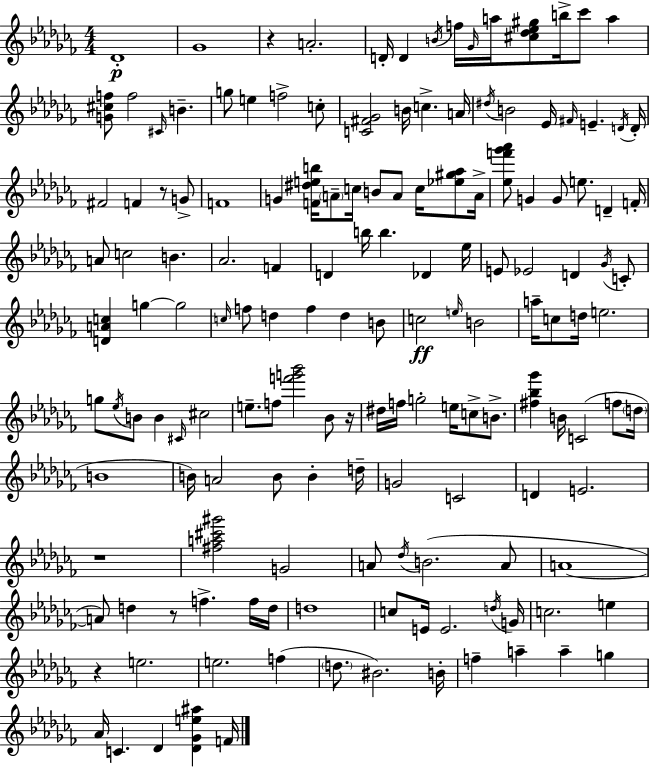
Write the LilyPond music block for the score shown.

{
  \clef treble
  \numericTimeSignature
  \time 4/4
  \key aes \minor
  des'1-.\p | ges'1 | r4 a'2.-. | d'16-. d'4 \acciaccatura { b'16 } f''16 \grace { ges'16 } a''16 <cis'' des'' ees'' gis''>8 b''16-> ces'''8 a''4 | \break <g' cis'' f''>8 f''2 \grace { cis'16 } b'4.-- | g''8 e''4 f''2-> c''8-. | <c' fis' ges'>2 b'16 c''4.-> a'16 | \acciaccatura { dis''16 } b'2 ees'16 \grace { fis'16 } e'4.-- \acciaccatura { d'16 } d'16-. | \break fis'2 f'4 r8 g'8-> | f'1 | g'4 <f' dis'' e'' b''>16 \parenthesize a'8-- c''16 b'8 a'8 c''16 <ees'' gis'' aes''>8 a'16-> | <ees'' f''' ges''' aes'''>8 g'4 g'8 e''8. d'4-- f'16-. | \break a'8 c''2 b'4. | aes'2. f'4 | d'4 b''16 b''4. des'4 ees''16 | e'8 ees'2 d'4 \acciaccatura { ges'16 } c'8-. | \break <d' a' c''>4 g''4~ g''2 | \grace { c''16 } f''8 d''4 f''4 d''4 b'8 | c''2\ff \grace { e''16 } b'2 | a''16-- c''8 d''16 e''2. | \break g''8 \acciaccatura { ees''16 } b'8 b'4 \grace { cis'16 } cis''2 | e''8.-- f''8 <f''' g''' bes'''>2 bes'8 r16 | dis''16 f''16 g''2-. e''16 c''8-> b'8.-> | <fis'' bes'' ges'''>4 b'16 c'2( f''8 \parenthesize d''16 | \break b'1 | b'16) a'2 b'8 b'4-. d''16-- | g'2 c'2 | d'4 e'2. | \break r1 | <fis'' a'' cis''' gis'''>2 g'2 | a'8 \acciaccatura { des''16 } b'2.( a'8 | a'1~ | \break a'8) d''4 r8 f''4.-> f''16 d''16 | d''1 | c''8 e'16 e'2. \acciaccatura { d''16 } g'16 | c''2. e''4 | \break r4 e''2. | e''2. f''4( | \parenthesize d''8. bis'2.) b'16-. | f''4-- a''4-- a''4-- g''4 | \break aes'16 c'4. des'4 <des' ges' e'' ais''>4 f'16 | \bar "|."
}